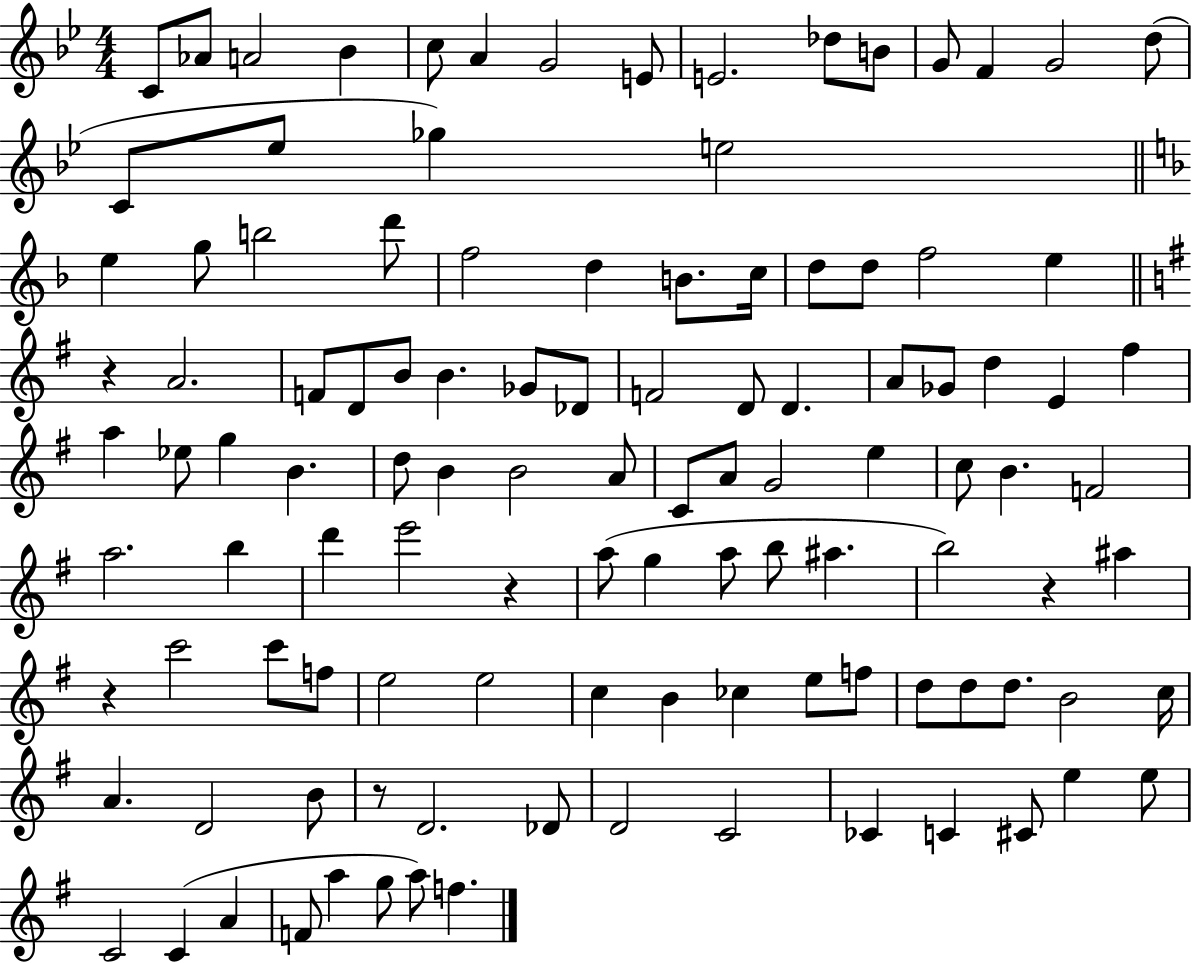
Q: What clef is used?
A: treble